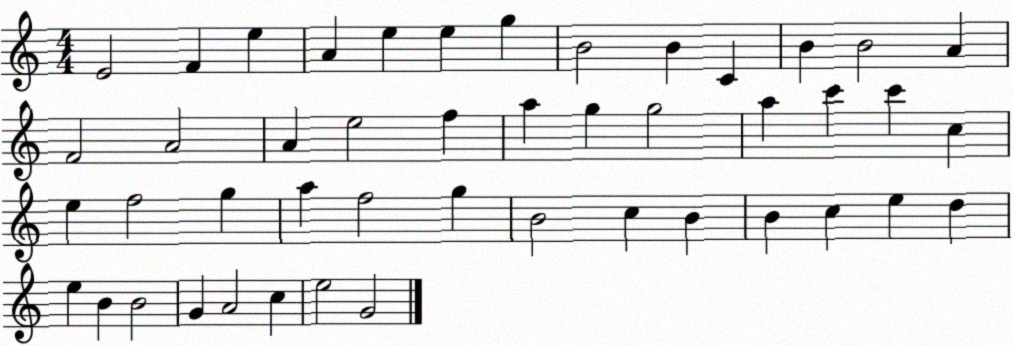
X:1
T:
M:4/4
L:1/8
K:C
E4 F2 e2 | A2 e2 e2 g2 | B4 B2 C2 | B2 B4 A2 |
F4 A4 | A2 e4 f2 | a2 g2 g4 | a2 c'2 c'2 c2 |
e2 f4 g2 | a2 f4 g2 | B4 c2 B2 | B2 c2 e2 d2 |
e2 B2 B4 | G2 A4 c2 | e4 G4 |]